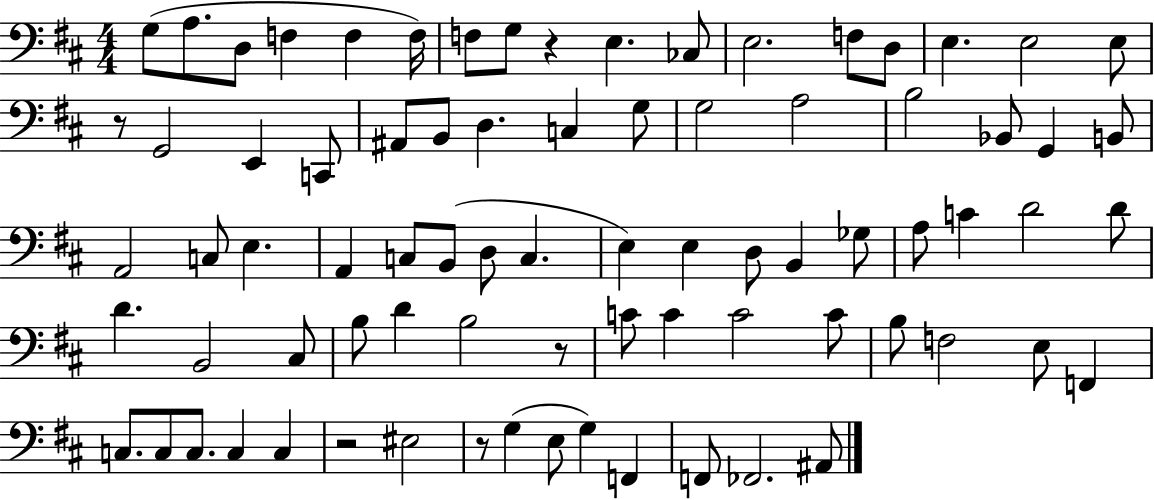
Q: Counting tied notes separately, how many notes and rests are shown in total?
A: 79